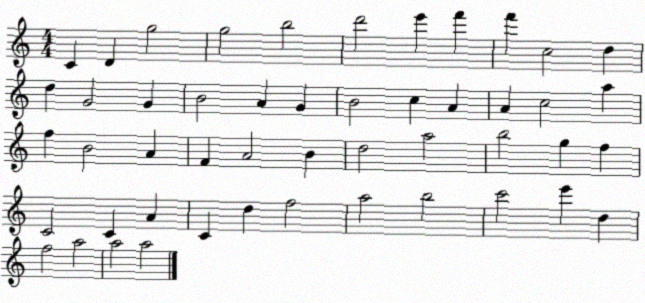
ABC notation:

X:1
T:
M:4/4
L:1/8
K:C
C2 D2 g4 | g4 b4 | d'4 e'2 f'2 | f'2 c4 d2 |
d2 G4 G2 | B4 A2 G2 | B4 c2 A2 | A2 c4 a2 |
f2 B4 A2 | F2 A4 B2 | d4 a4 | b4 g2 f2 |
C4 C2 A2 | C2 d2 f4 | a4 b4 | c'4 e'2 d2 |
f4 a4 | a4 a4 |]